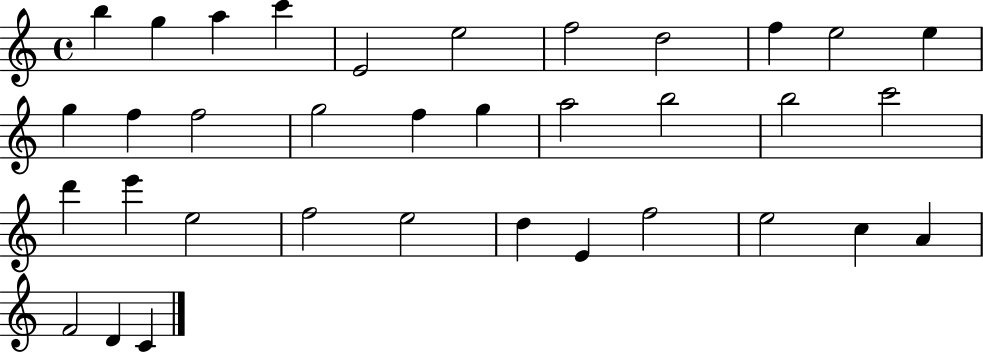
{
  \clef treble
  \time 4/4
  \defaultTimeSignature
  \key c \major
  b''4 g''4 a''4 c'''4 | e'2 e''2 | f''2 d''2 | f''4 e''2 e''4 | \break g''4 f''4 f''2 | g''2 f''4 g''4 | a''2 b''2 | b''2 c'''2 | \break d'''4 e'''4 e''2 | f''2 e''2 | d''4 e'4 f''2 | e''2 c''4 a'4 | \break f'2 d'4 c'4 | \bar "|."
}